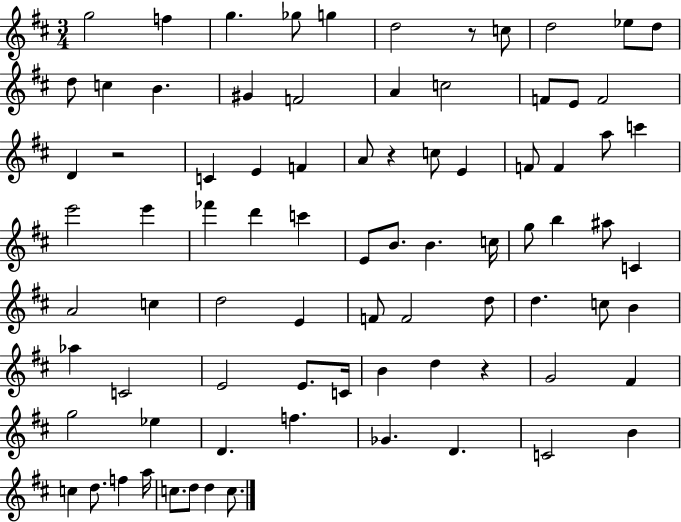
G5/h F5/q G5/q. Gb5/e G5/q D5/h R/e C5/e D5/h Eb5/e D5/e D5/e C5/q B4/q. G#4/q F4/h A4/q C5/h F4/e E4/e F4/h D4/q R/h C4/q E4/q F4/q A4/e R/q C5/e E4/q F4/e F4/q A5/e C6/q E6/h E6/q Fb6/q D6/q C6/q E4/e B4/e. B4/q. C5/s G5/e B5/q A#5/e C4/q A4/h C5/q D5/h E4/q F4/e F4/h D5/e D5/q. C5/e B4/q Ab5/q C4/h E4/h E4/e. C4/s B4/q D5/q R/q G4/h F#4/q G5/h Eb5/q D4/q. F5/q. Gb4/q. D4/q. C4/h B4/q C5/q D5/e. F5/q A5/s C5/e. D5/e D5/q C5/e.